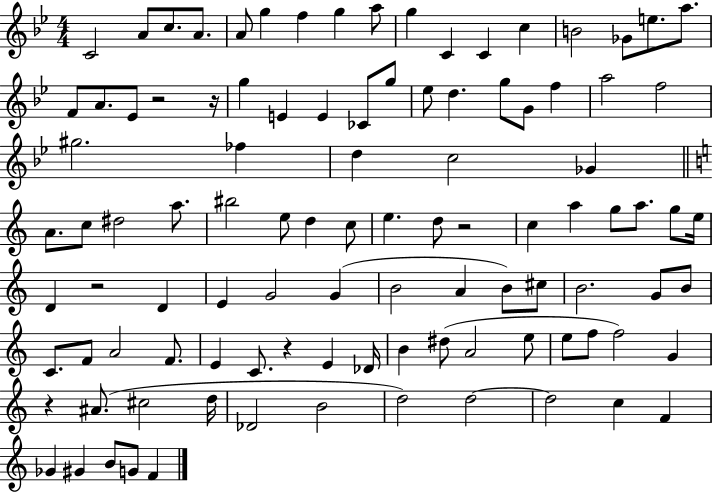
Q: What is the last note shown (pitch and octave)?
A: F4